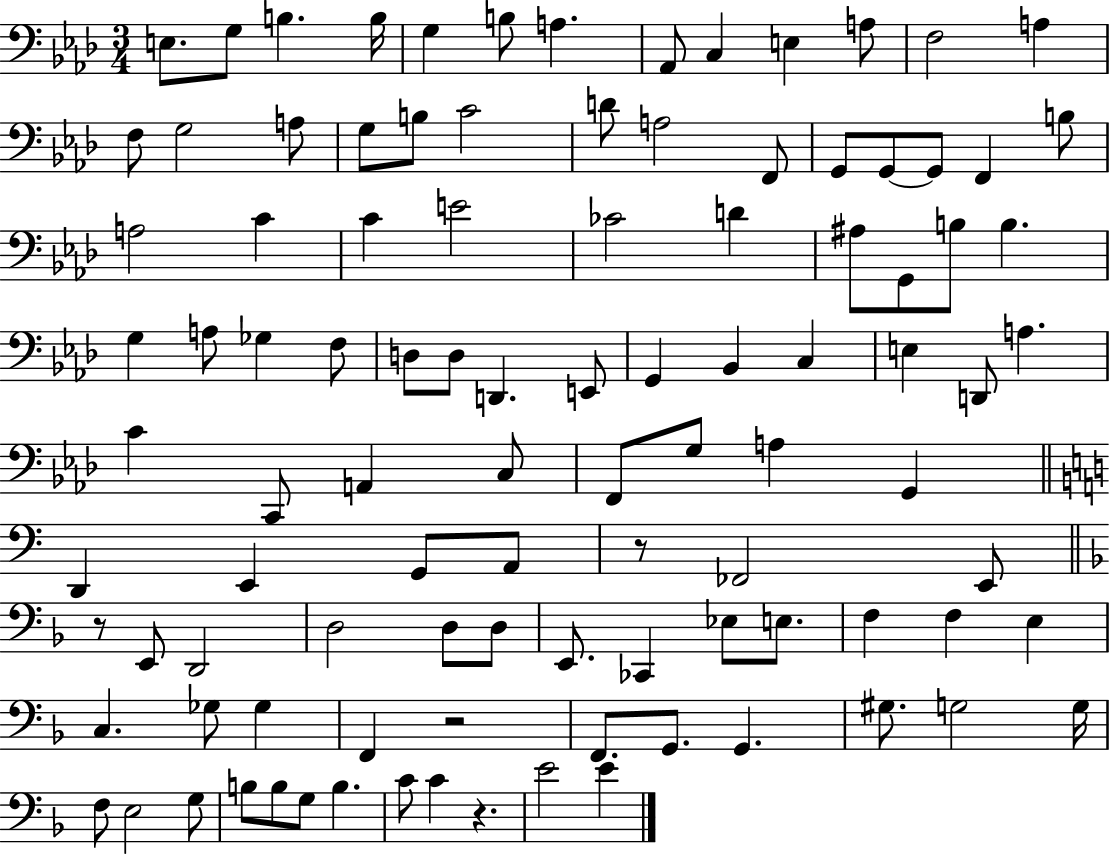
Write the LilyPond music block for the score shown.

{
  \clef bass
  \numericTimeSignature
  \time 3/4
  \key aes \major
  e8. g8 b4. b16 | g4 b8 a4. | aes,8 c4 e4 a8 | f2 a4 | \break f8 g2 a8 | g8 b8 c'2 | d'8 a2 f,8 | g,8 g,8~ g,8 f,4 b8 | \break a2 c'4 | c'4 e'2 | ces'2 d'4 | ais8 g,8 b8 b4. | \break g4 a8 ges4 f8 | d8 d8 d,4. e,8 | g,4 bes,4 c4 | e4 d,8 a4. | \break c'4 c,8 a,4 c8 | f,8 g8 a4 g,4 | \bar "||" \break \key a \minor d,4 e,4 g,8 a,8 | r8 fes,2 e,8 | \bar "||" \break \key d \minor r8 e,8 d,2 | d2 d8 d8 | e,8. ces,4 ees8 e8. | f4 f4 e4 | \break c4. ges8 ges4 | f,4 r2 | f,8. g,8. g,4. | gis8. g2 g16 | \break f8 e2 g8 | b8 b8 g8 b4. | c'8 c'4 r4. | e'2 e'4 | \break \bar "|."
}